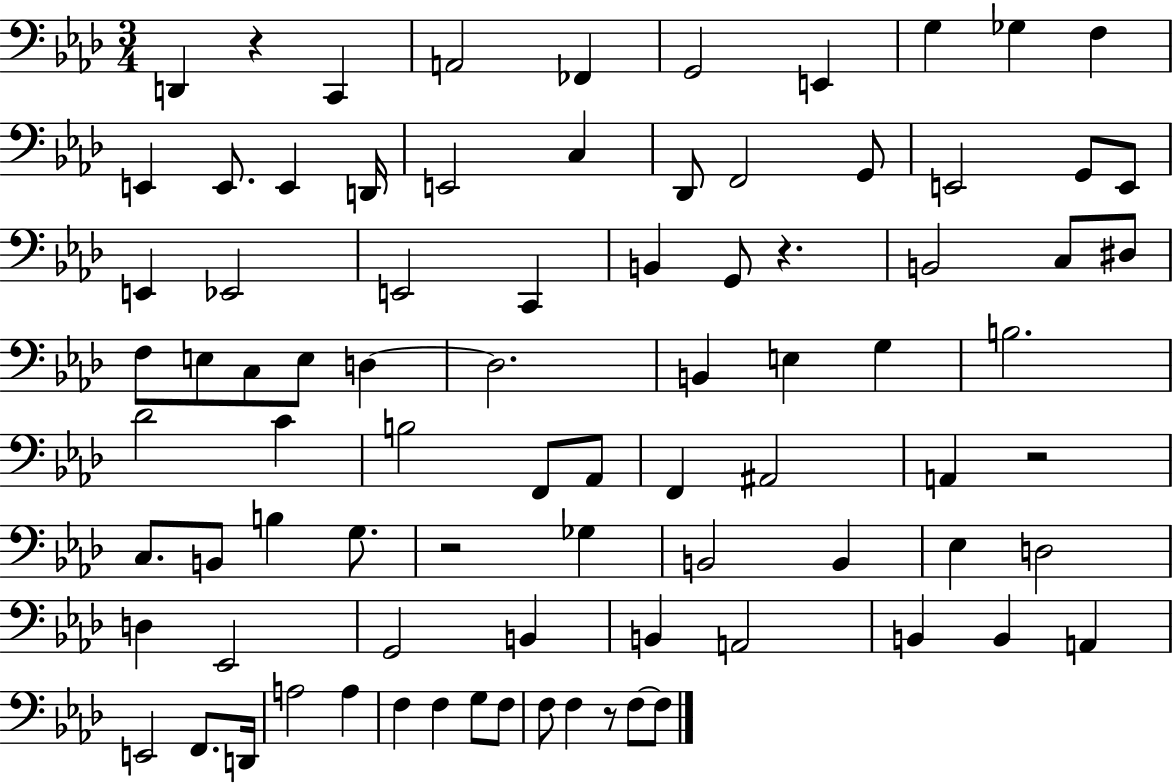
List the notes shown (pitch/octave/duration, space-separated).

D2/q R/q C2/q A2/h Fb2/q G2/h E2/q G3/q Gb3/q F3/q E2/q E2/e. E2/q D2/s E2/h C3/q Db2/e F2/h G2/e E2/h G2/e E2/e E2/q Eb2/h E2/h C2/q B2/q G2/e R/q. B2/h C3/e D#3/e F3/e E3/e C3/e E3/e D3/q D3/h. B2/q E3/q G3/q B3/h. Db4/h C4/q B3/h F2/e Ab2/e F2/q A#2/h A2/q R/h C3/e. B2/e B3/q G3/e. R/h Gb3/q B2/h B2/q Eb3/q D3/h D3/q Eb2/h G2/h B2/q B2/q A2/h B2/q B2/q A2/q E2/h F2/e. D2/s A3/h A3/q F3/q F3/q G3/e F3/e F3/e F3/q R/e F3/e F3/e